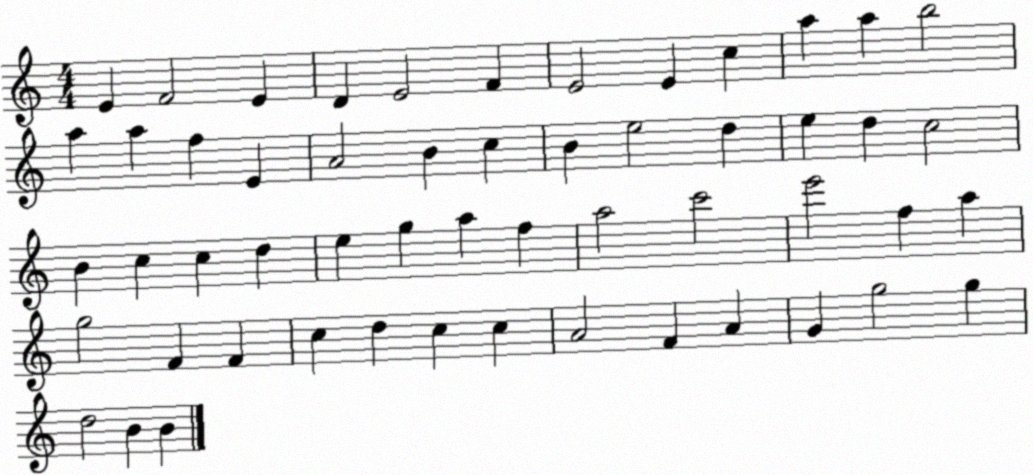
X:1
T:
M:4/4
L:1/8
K:C
E2 F4 E2 | D2 E4 F2 | E4 E2 c2 | a2 a2 b4 |
a2 a2 f2 E2 | A4 B2 c2 | B2 e4 d2 | e2 d2 c4 |
B2 c2 c2 d2 | e2 g2 a2 f2 | a4 c'4 | e'4 f2 a2 |
g4 F2 F2 | c2 d2 c2 c2 | A4 F2 A2 | G2 g4 g2 |
d4 B2 B2 |]